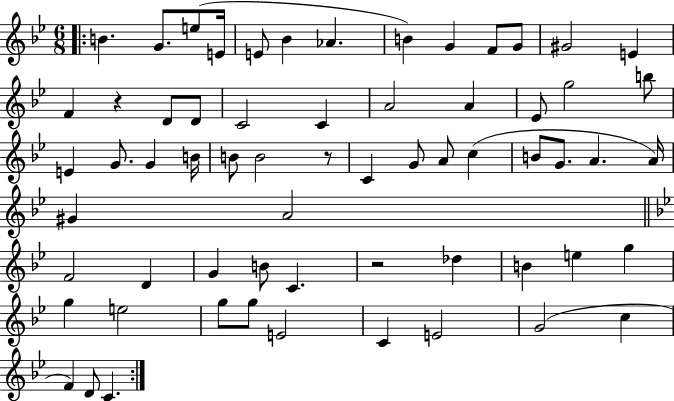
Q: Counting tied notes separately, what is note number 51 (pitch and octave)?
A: G5